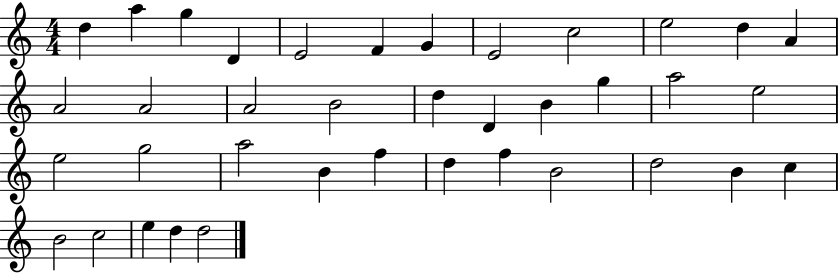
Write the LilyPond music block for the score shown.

{
  \clef treble
  \numericTimeSignature
  \time 4/4
  \key c \major
  d''4 a''4 g''4 d'4 | e'2 f'4 g'4 | e'2 c''2 | e''2 d''4 a'4 | \break a'2 a'2 | a'2 b'2 | d''4 d'4 b'4 g''4 | a''2 e''2 | \break e''2 g''2 | a''2 b'4 f''4 | d''4 f''4 b'2 | d''2 b'4 c''4 | \break b'2 c''2 | e''4 d''4 d''2 | \bar "|."
}